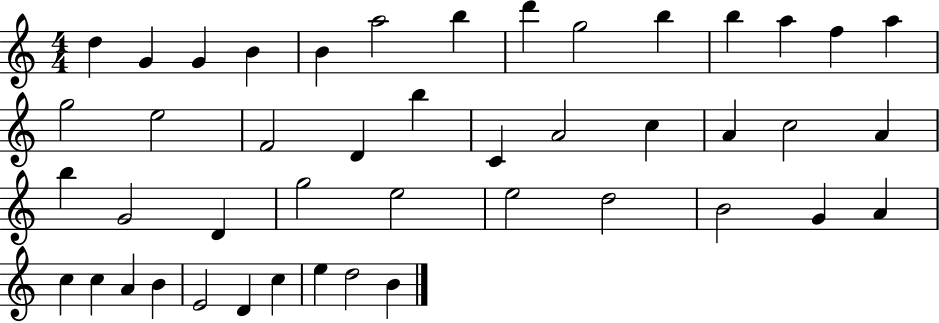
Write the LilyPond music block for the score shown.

{
  \clef treble
  \numericTimeSignature
  \time 4/4
  \key c \major
  d''4 g'4 g'4 b'4 | b'4 a''2 b''4 | d'''4 g''2 b''4 | b''4 a''4 f''4 a''4 | \break g''2 e''2 | f'2 d'4 b''4 | c'4 a'2 c''4 | a'4 c''2 a'4 | \break b''4 g'2 d'4 | g''2 e''2 | e''2 d''2 | b'2 g'4 a'4 | \break c''4 c''4 a'4 b'4 | e'2 d'4 c''4 | e''4 d''2 b'4 | \bar "|."
}